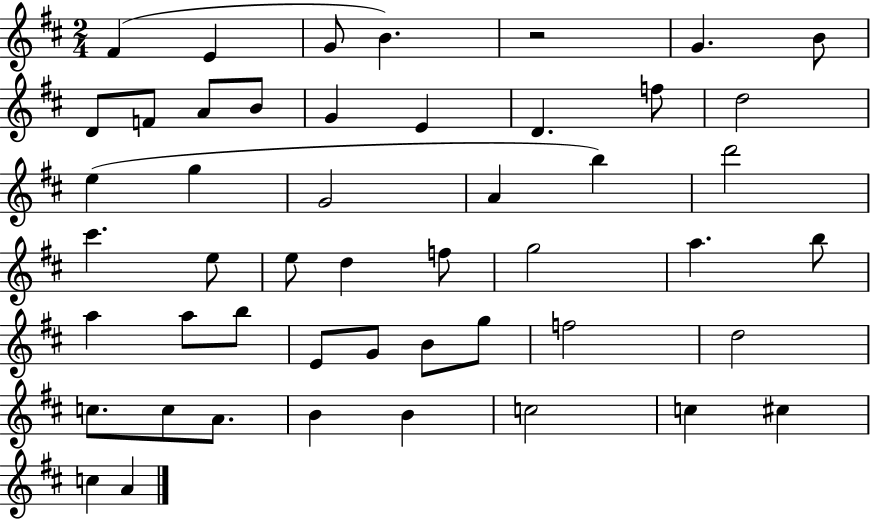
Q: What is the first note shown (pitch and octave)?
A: F#4